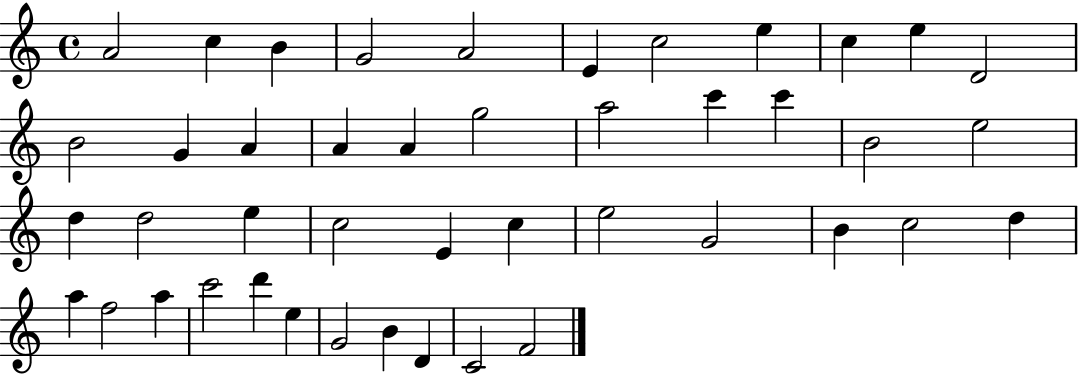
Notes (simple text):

A4/h C5/q B4/q G4/h A4/h E4/q C5/h E5/q C5/q E5/q D4/h B4/h G4/q A4/q A4/q A4/q G5/h A5/h C6/q C6/q B4/h E5/h D5/q D5/h E5/q C5/h E4/q C5/q E5/h G4/h B4/q C5/h D5/q A5/q F5/h A5/q C6/h D6/q E5/q G4/h B4/q D4/q C4/h F4/h